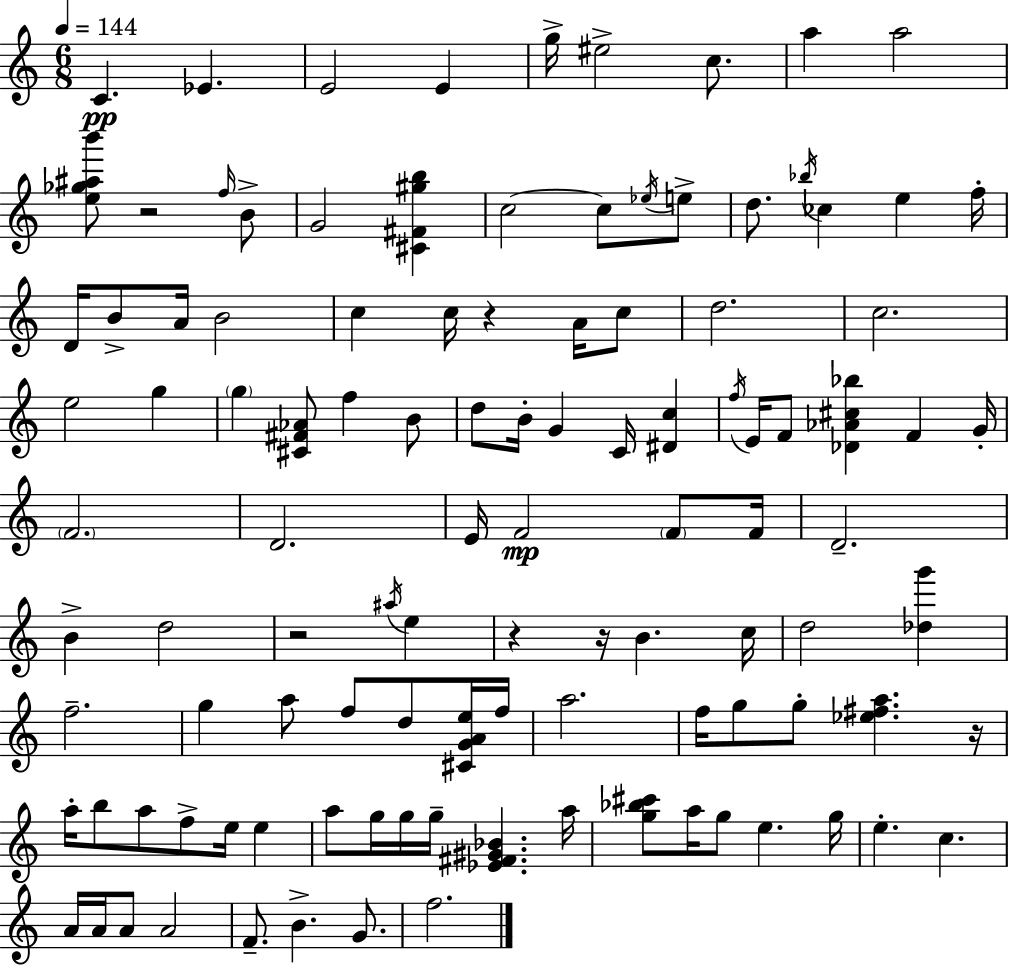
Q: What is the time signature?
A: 6/8